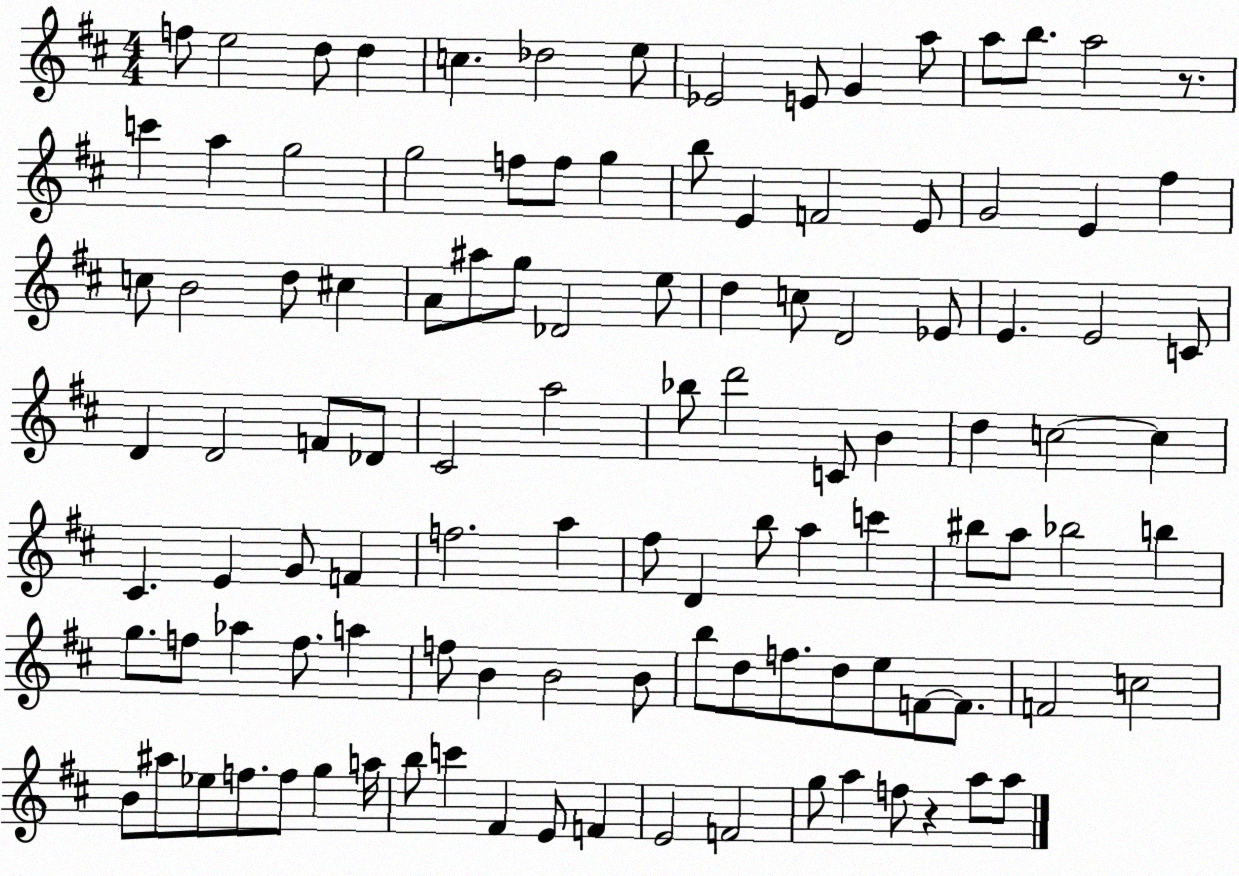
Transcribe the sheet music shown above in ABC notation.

X:1
T:
M:4/4
L:1/8
K:D
=f e4 d d2 | =c3 _d4 e | _E4 =E G2 a | a b3/2 a4 z3/2 |
=c'2 a2 g4 | g4 =f =f g2 | b E2 =F4 E | G4 E2 f2 |
=c B4 d ^c2 | A ^a g _D4 e | d2 =c D4 _E | E3 E4 =C |
D2 D4 =F _D | C4 a4 | _b d'4 =C =B2 | d2 =c4- =c2 |
C3 E2 G =F2 | =f6 a2 | f D2 b a2 =c'2 | ^b a _b4 =b2 |
g3/2 =f _a2 =f3/2 =a2 | =f B2 B4 B | b d =f3/2 d e =F- =F3/2 | =F4 =c4 |
B ^a _e =f3/2 =f g2 =a/2 | b =c'2 F2 E =F2 | E4 =F4 | g a2 =f z2 a a |]